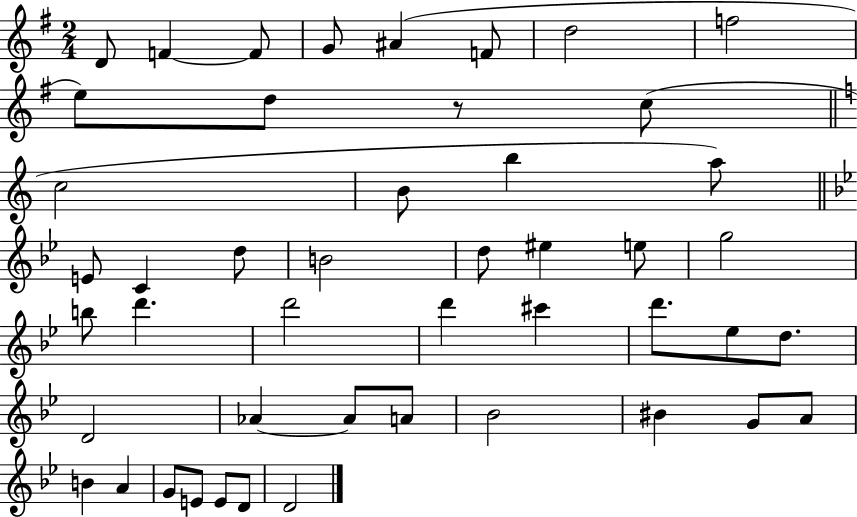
{
  \clef treble
  \numericTimeSignature
  \time 2/4
  \key g \major
  d'8 f'4~ f'8 | g'8 ais'4( f'8 | d''2 | f''2 | \break e''8) d''8 r8 c''8( | \bar "||" \break \key c \major c''2 | b'8 b''4 a''8) | \bar "||" \break \key bes \major e'8 c'4 d''8 | b'2 | d''8 eis''4 e''8 | g''2 | \break b''8 d'''4. | d'''2 | d'''4 cis'''4 | d'''8. ees''8 d''8. | \break d'2 | aes'4~ aes'8 a'8 | bes'2 | bis'4 g'8 a'8 | \break b'4 a'4 | g'8 e'8 e'8 d'8 | d'2 | \bar "|."
}